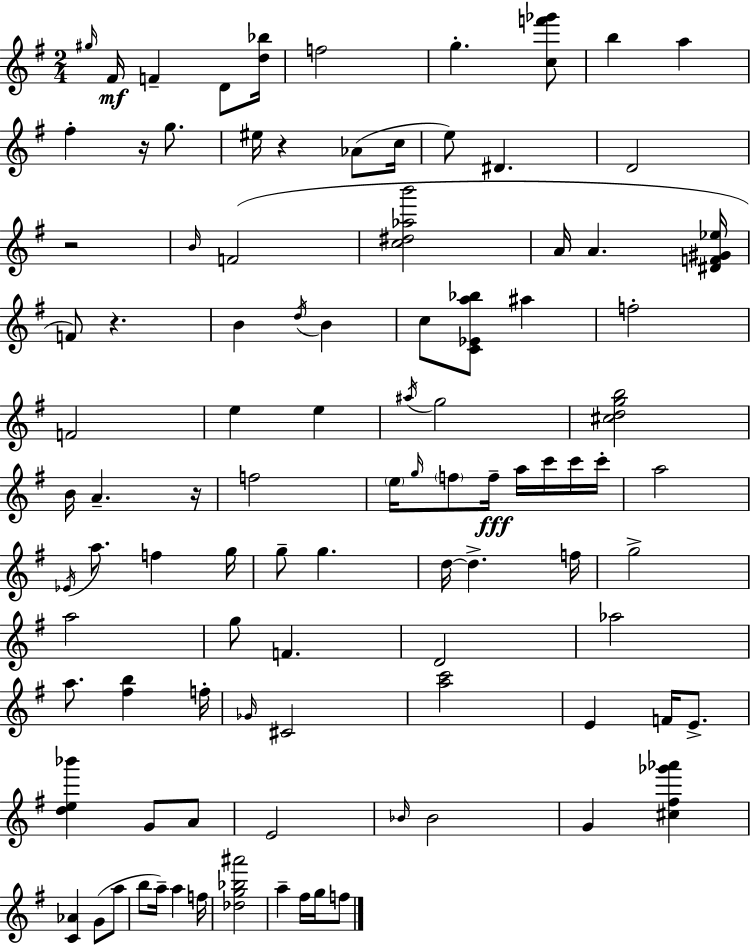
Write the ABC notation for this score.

X:1
T:
M:2/4
L:1/8
K:Em
{^g/2} !mf!F/2 !tenuto!=F2 D [d_b]/2 | =f4 | .g3 [c=f'_g'] | b2 a2 |
.f2 z/2 g3/2 | ^e/2 z2 (_A c/2 | e) ^D3 | D4 |
z4 | {B/2} (=F4 | [c^d_ab']4 | A/2 A3 [^D=F^G_e]/2 |
=F) z3 | B2 {/d/2} B2 | c [C_Ea_b] ^a2 | .=f4 |
=F4 | e2 e2 | {/^a/2} g4 | [^cdgb]4 |
B/2 !tenuto!A3 z/2 | =f4 | e/2 {g/2} =f !fff!!tenuto!=f/2 a/2 c'/2 c'/2 .c'/2 | a4 |
{/_E/2} a3/2 =f2 g/2 | !tenuto!g g3 | d/2- !accent!d3 =f/2 | !accent!g4 |
a4 | g =F3 | D4 | _a4 |
a3/2 [fb]2 .=f/2 | {_G/2} ^C4 | [ac']4 | E2 =F/2 !accent!E3/2 |
[de_b']2 G A | E4 | {_B/2} _B4 | G2 [^cf_g'_a']2 |
[C_A]2 (G =a | b !tenuto!a/2) a2 =f/2 | [_dg_b^a']4 | !tenuto!a2 f/2 g/2 =f |]